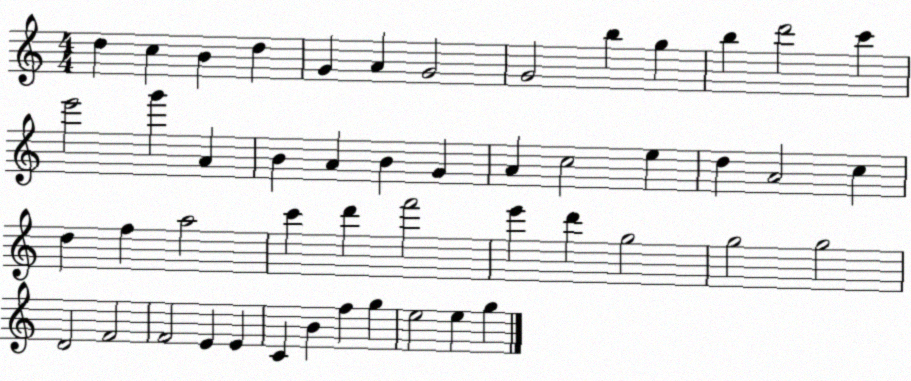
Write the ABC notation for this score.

X:1
T:
M:4/4
L:1/8
K:C
d2 c2 B2 d2 | G2 A2 G4 | G4 b2 g2 | b2 d'4 c'2 |
e'4 g'2 A2 | B2 A2 B2 G2 | A2 c4 e2 | d2 A4 c2 |
d2 f2 a4 | c'2 d'2 f'4 | e'2 d'2 g4 | g4 g4 |
D4 F4 | F4 E2 E2 | C2 B2 f2 g2 | e4 e2 g2 |]